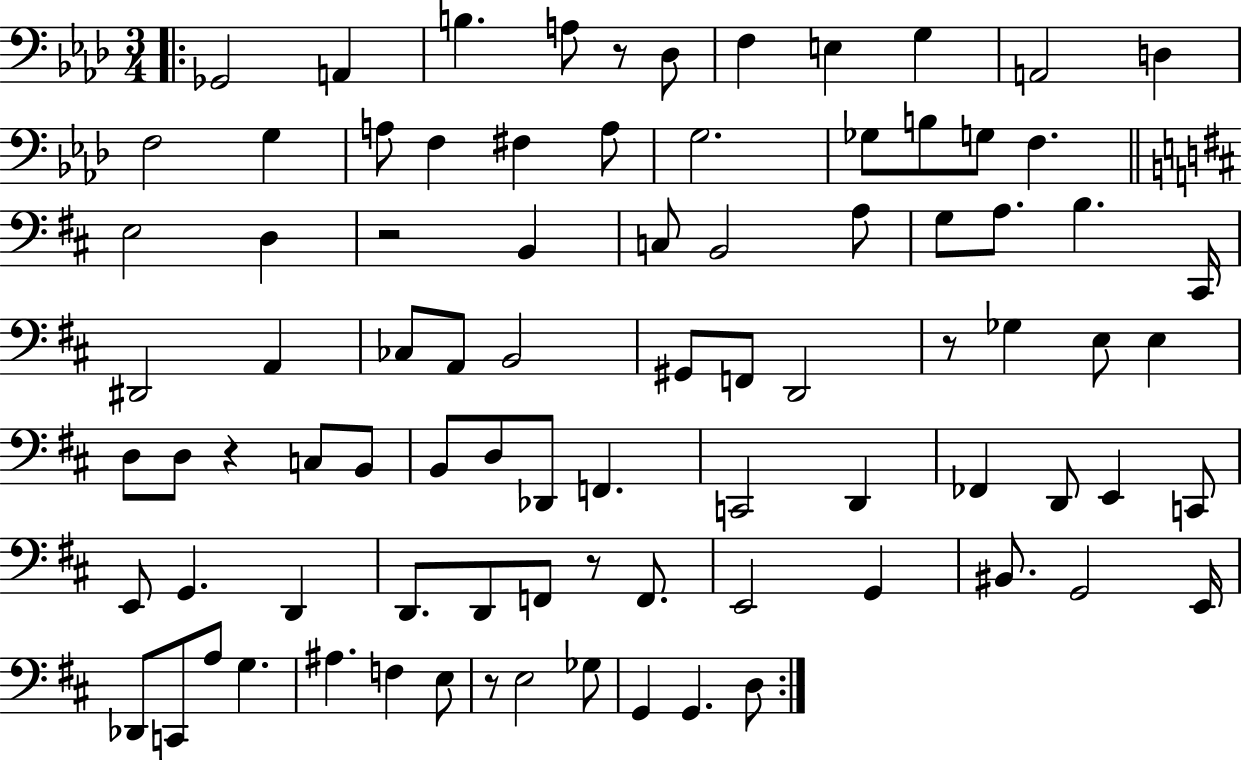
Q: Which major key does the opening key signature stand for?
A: Ab major